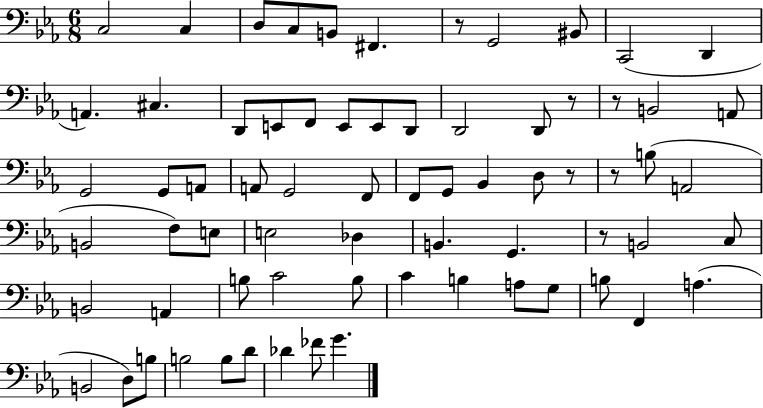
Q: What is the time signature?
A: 6/8